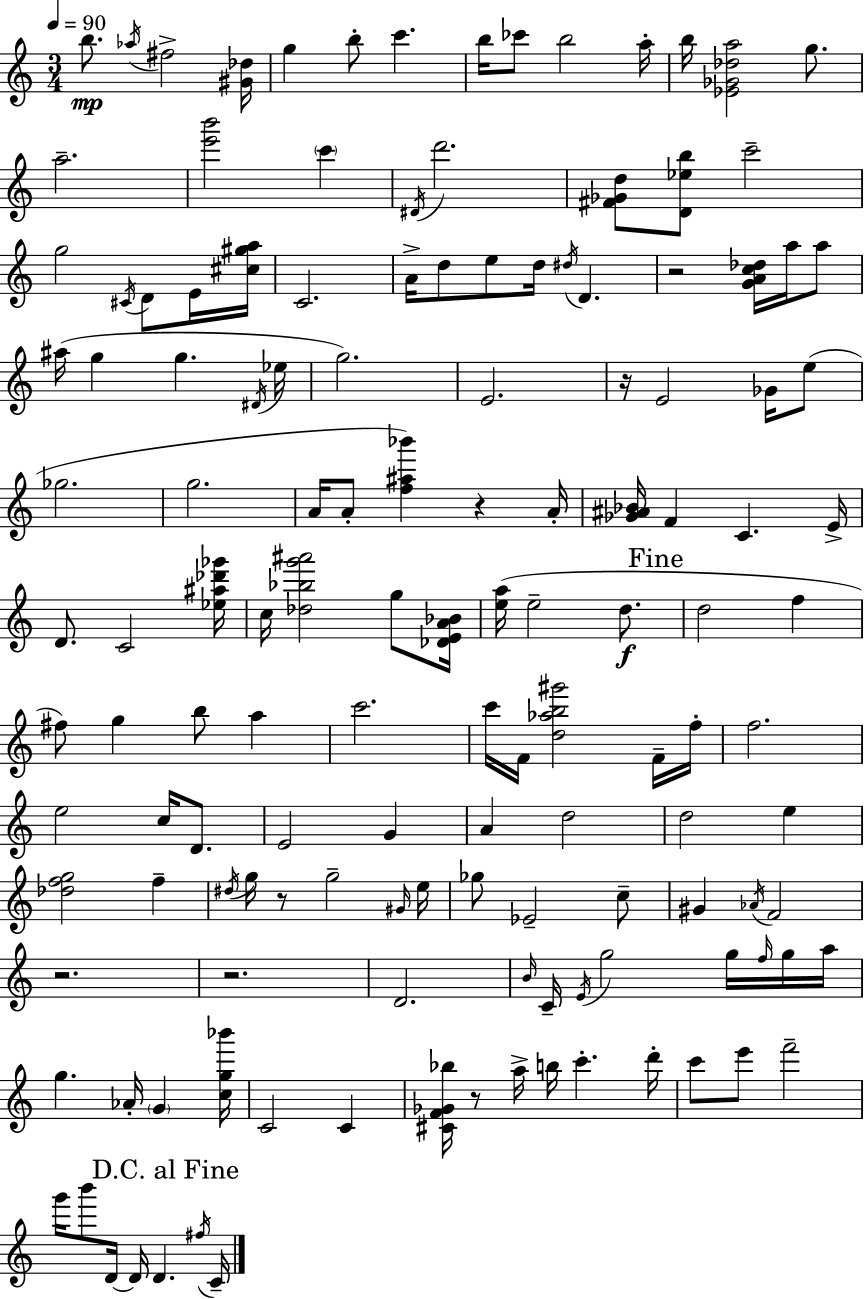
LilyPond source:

{
  \clef treble
  \numericTimeSignature
  \time 3/4
  \key a \minor
  \tempo 4 = 90
  b''8.\mp \acciaccatura { aes''16 } fis''2-> <gis' des''>16 | g''4 b''8-. c'''4. | b''16 ces'''8 b''2 a''16-. | b''16 <ees' ges' des'' a''>2 g''8. | \break a''2.-- | <e''' b'''>2 \parenthesize c'''4 | \acciaccatura { dis'16 } d'''2. | <fis' ges' d''>8 <d' ees'' b''>8 c'''2-- | \break g''2 \acciaccatura { cis'16 } d'8 e'16 <cis'' gis'' a''>16 | c'2. | a'16-> d''8 e''8 d''16 \acciaccatura { dis''16 } d'4. | r2 <g' a' c'' des''>16 a''16 a''8 | \break ais''16( g''4 g''4. \acciaccatura { dis'16 } ees''16 | g''2.) | e'2. | r16 e'2 ges'16 e''8( | \break ges''2. | g''2. | a'16 a'8-. <f'' ais'' bes'''>4) r4 a'16-. | <ges' ais' bes'>16 f'4 c'4. e'16-> | \break d'8. c'2 <ees'' ais'' des''' ges'''>16 | c''16 <des'' bes'' g''' ais'''>2 g''8 <des' e' a' bes'>16 | <e'' a''>16( e''2-- d''8.\f | \once \override Score.RehearsalMark.break-visibility = #begin-of-line-invisible \once \override Score.RehearsalMark.self-alignment-X = #RIGHT \mark "Fine" d''2 f''4 | \break fis''8) g''4 b''8 a''4 | c'''2. | c'''16 f'16 <d'' aes'' b'' gis'''>2 f'16-- f''16-. | f''2. | \break e''2 c''16 d'8. | e'2 g'4 | a'4 d''2 | d''2 e''4 | \break <des'' f'' g''>2 f''4-- | \acciaccatura { dis''16 } g''16 r8 g''2-- \grace { gis'16 } e''16 | ges''8 ees'2-- c''8-- | gis'4 \acciaccatura { aes'16 } f'2 | \break r2. | r2. | d'2. | \grace { b'16 } c'16-- \acciaccatura { e'16 } g''2 g''16 \grace { f''16 } g''16 a''16 | \break g''4. aes'16-. \parenthesize g'4 <c'' g'' bes'''>16 | c'2 c'4 | <cis' f' ges' bes''>16 r8 a''16-> b''16 c'''4.-. d'''16-. | c'''8 e'''8 f'''2-- | \break g'''16 b'''8 d'16~ d'16 d'4. \acciaccatura { fis''16 } c'16-- | \once \override Score.RehearsalMark.break-visibility = #begin-of-line-invisible \once \override Score.RehearsalMark.self-alignment-X = #RIGHT \mark "D.C. al Fine" \bar "|."
}